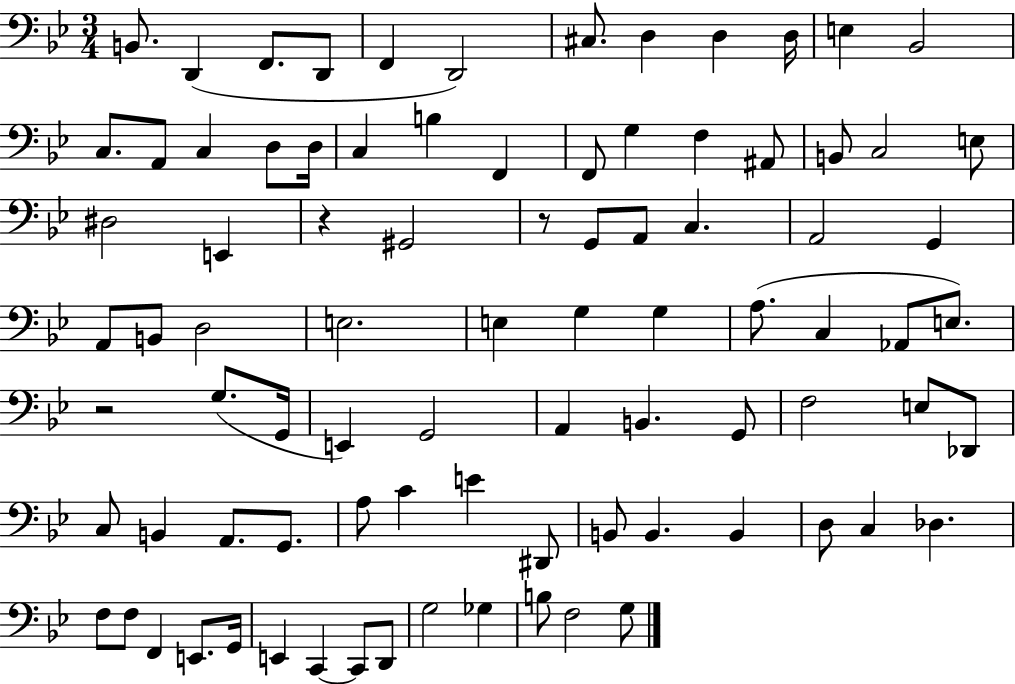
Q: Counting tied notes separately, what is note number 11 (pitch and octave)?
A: E3